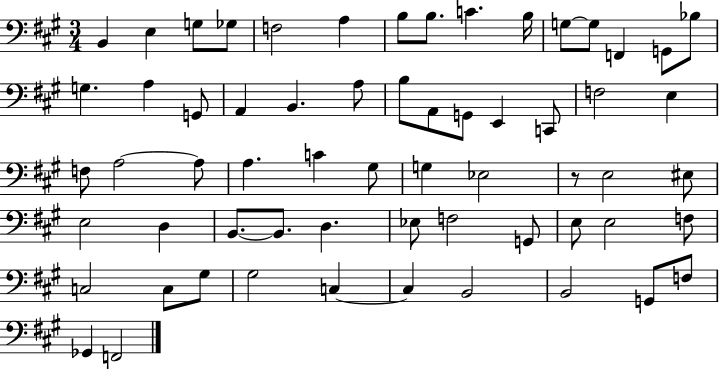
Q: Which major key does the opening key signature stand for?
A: A major